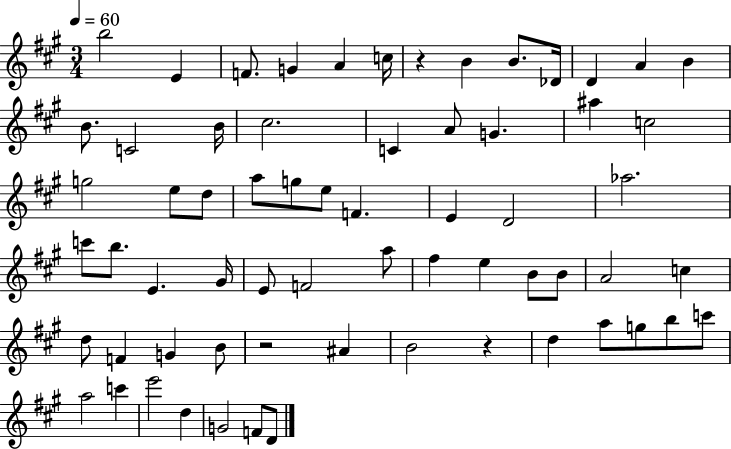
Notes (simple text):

B5/h E4/q F4/e. G4/q A4/q C5/s R/q B4/q B4/e. Db4/s D4/q A4/q B4/q B4/e. C4/h B4/s C#5/h. C4/q A4/e G4/q. A#5/q C5/h G5/h E5/e D5/e A5/e G5/e E5/e F4/q. E4/q D4/h Ab5/h. C6/e B5/e. E4/q. G#4/s E4/e F4/h A5/e F#5/q E5/q B4/e B4/e A4/h C5/q D5/e F4/q G4/q B4/e R/h A#4/q B4/h R/q D5/q A5/e G5/e B5/e C6/e A5/h C6/q E6/h D5/q G4/h F4/e D4/e